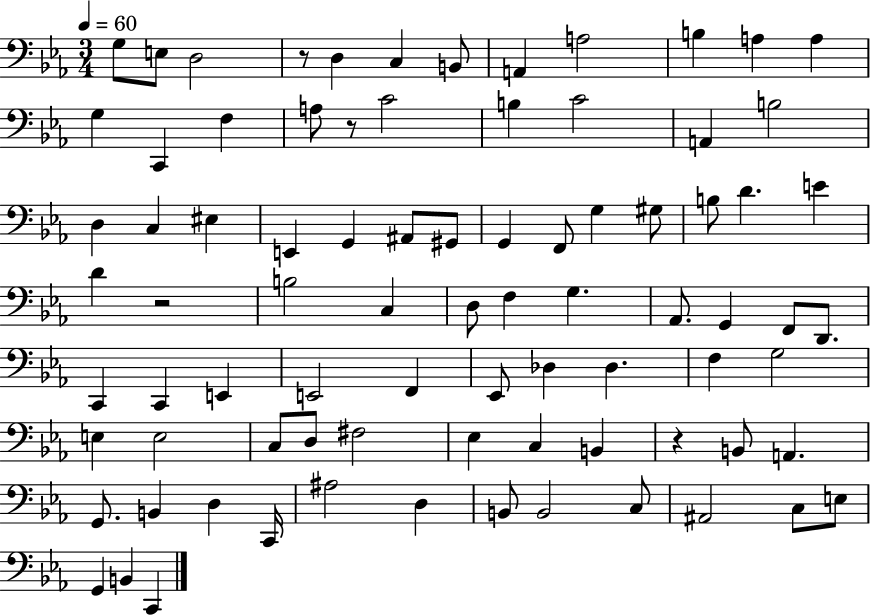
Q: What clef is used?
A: bass